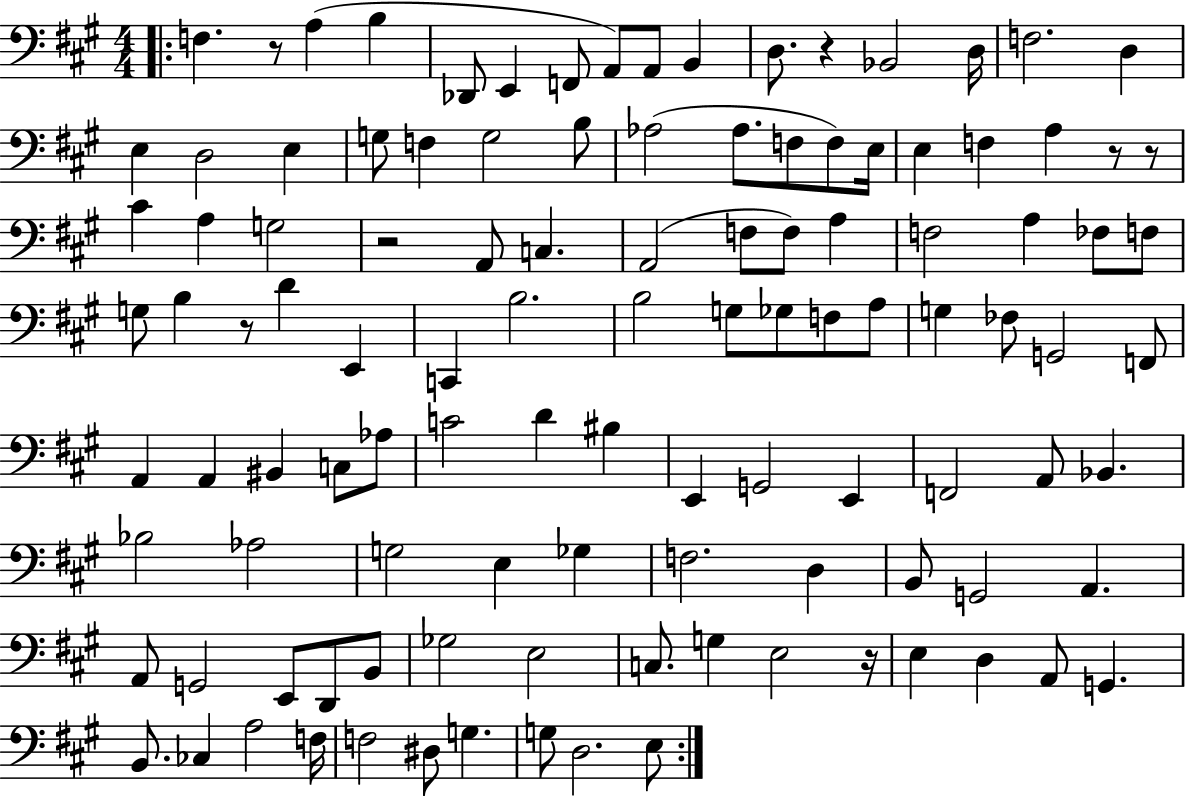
F3/q. R/e A3/q B3/q Db2/e E2/q F2/e A2/e A2/e B2/q D3/e. R/q Bb2/h D3/s F3/h. D3/q E3/q D3/h E3/q G3/e F3/q G3/h B3/e Ab3/h Ab3/e. F3/e F3/e E3/s E3/q F3/q A3/q R/e R/e C#4/q A3/q G3/h R/h A2/e C3/q. A2/h F3/e F3/e A3/q F3/h A3/q Fb3/e F3/e G3/e B3/q R/e D4/q E2/q C2/q B3/h. B3/h G3/e Gb3/e F3/e A3/e G3/q Fb3/e G2/h F2/e A2/q A2/q B#2/q C3/e Ab3/e C4/h D4/q B#3/q E2/q G2/h E2/q F2/h A2/e Bb2/q. Bb3/h Ab3/h G3/h E3/q Gb3/q F3/h. D3/q B2/e G2/h A2/q. A2/e G2/h E2/e D2/e B2/e Gb3/h E3/h C3/e. G3/q E3/h R/s E3/q D3/q A2/e G2/q. B2/e. Cb3/q A3/h F3/s F3/h D#3/e G3/q. G3/e D3/h. E3/e